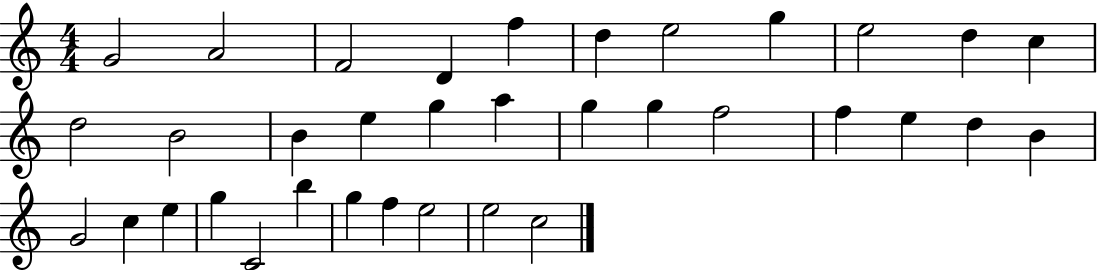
{
  \clef treble
  \numericTimeSignature
  \time 4/4
  \key c \major
  g'2 a'2 | f'2 d'4 f''4 | d''4 e''2 g''4 | e''2 d''4 c''4 | \break d''2 b'2 | b'4 e''4 g''4 a''4 | g''4 g''4 f''2 | f''4 e''4 d''4 b'4 | \break g'2 c''4 e''4 | g''4 c'2 b''4 | g''4 f''4 e''2 | e''2 c''2 | \break \bar "|."
}